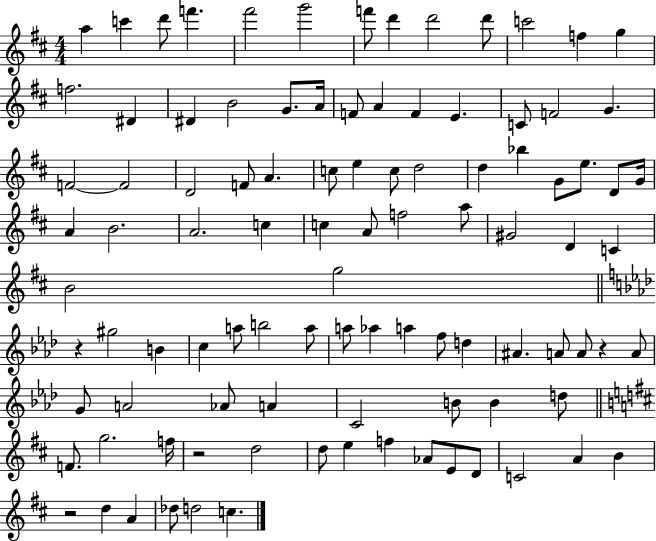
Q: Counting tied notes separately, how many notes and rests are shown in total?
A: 99